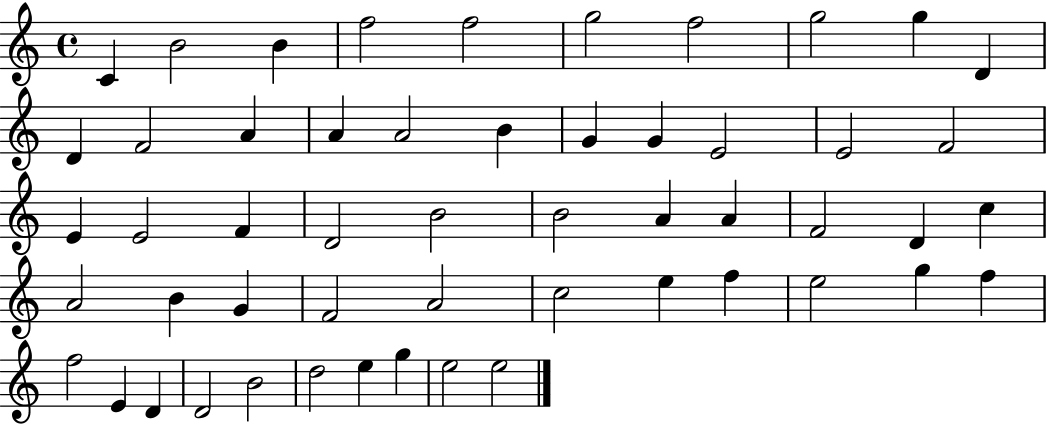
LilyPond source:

{
  \clef treble
  \time 4/4
  \defaultTimeSignature
  \key c \major
  c'4 b'2 b'4 | f''2 f''2 | g''2 f''2 | g''2 g''4 d'4 | \break d'4 f'2 a'4 | a'4 a'2 b'4 | g'4 g'4 e'2 | e'2 f'2 | \break e'4 e'2 f'4 | d'2 b'2 | b'2 a'4 a'4 | f'2 d'4 c''4 | \break a'2 b'4 g'4 | f'2 a'2 | c''2 e''4 f''4 | e''2 g''4 f''4 | \break f''2 e'4 d'4 | d'2 b'2 | d''2 e''4 g''4 | e''2 e''2 | \break \bar "|."
}